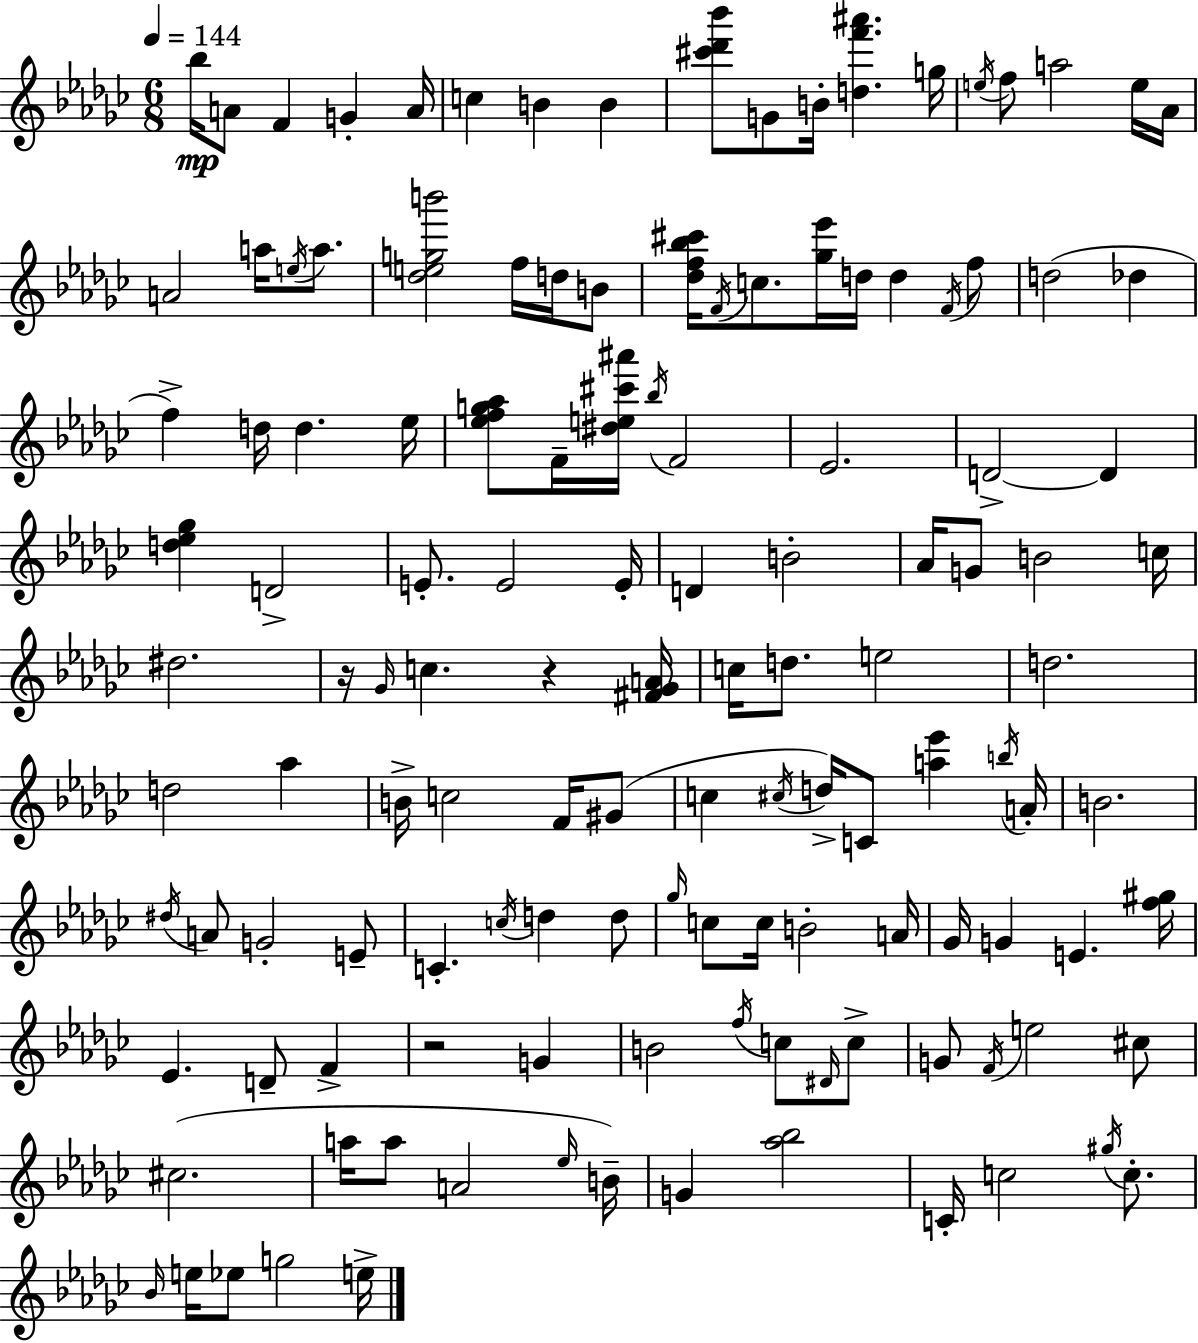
Bb5/s A4/e F4/q G4/q A4/s C5/q B4/q B4/q [C#6,Db6,Bb6]/e G4/e B4/s [D5,F6,A#6]/q. G5/s {E5/s} F5/e A5/h E5/s Ab4/s A4/h A5/s {E5/s} A5/e. [Db5,E5,G5,B6]/h F5/s D5/s B4/e [Db5,F5,Bb5,C#6]/s {F4/s} C5/e. [Gb5,Eb6]/s D5/s D5/q {F4/s} F5/e D5/h Db5/q F5/q D5/s D5/q. Eb5/s [Eb5,F5,G5,Ab5]/e F4/s [D#5,E5,C#6,A#6]/s {Bb5/s} F4/h Eb4/h. D4/h D4/q [D5,Eb5,Gb5]/q D4/h E4/e. E4/h E4/s D4/q B4/h Ab4/s G4/e B4/h C5/s D#5/h. R/s {Gb4/s} C5/q. R/q [F#4,Gb4,A4]/s C5/s D5/e. E5/h D5/h. D5/h Ab5/q B4/s C5/h F4/s G#4/e C5/q {C#5/s} D5/s C4/e [A5,Eb6]/q {B5/s} A4/s B4/h. {D#5/s} A4/e G4/h E4/e C4/q. {C5/s} D5/q D5/e {Gb5/s} C5/e C5/s B4/h A4/s Gb4/s G4/q E4/q. [F5,G#5]/s Eb4/q. D4/e F4/q R/h G4/q B4/h {F5/s} C5/e {D#4/s} C5/e G4/e {F4/s} E5/h C#5/e C#5/h. A5/s A5/e A4/h {Eb5/s} B4/s G4/q [Ab5,Bb5]/h C4/s C5/h {G#5/s} C5/e. {Bb4/s} E5/s Eb5/e G5/h E5/s